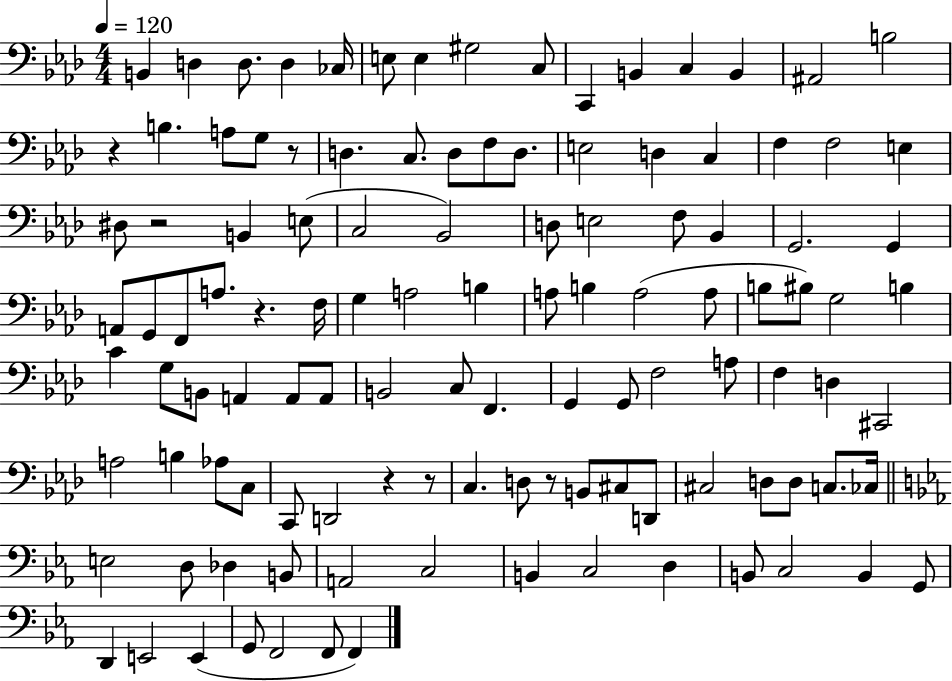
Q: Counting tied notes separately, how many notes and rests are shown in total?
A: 115